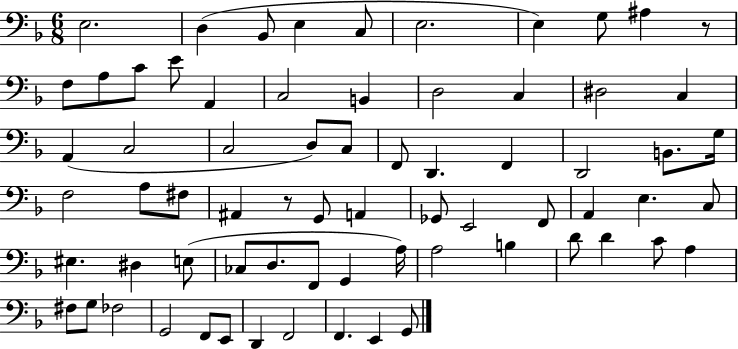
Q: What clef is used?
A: bass